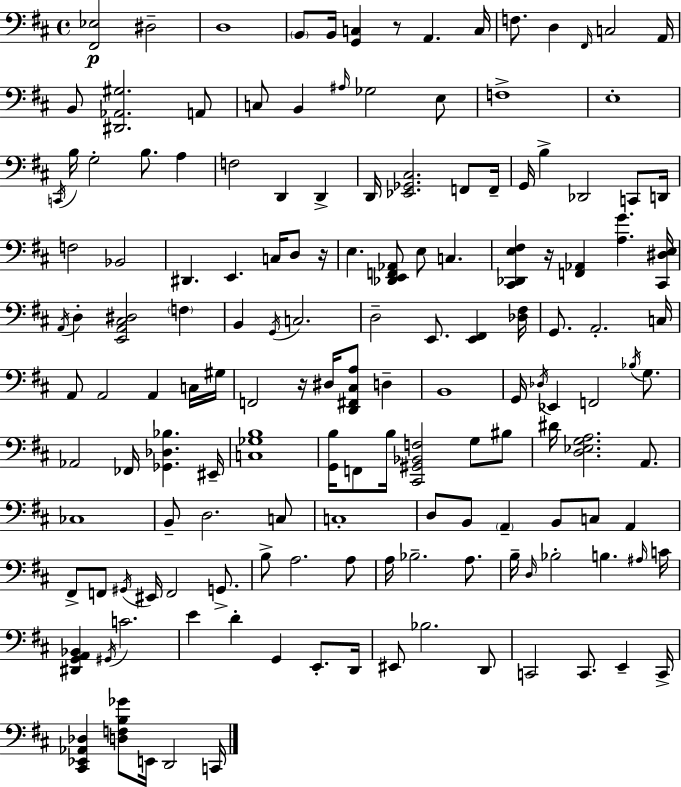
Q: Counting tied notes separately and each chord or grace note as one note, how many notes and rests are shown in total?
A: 151